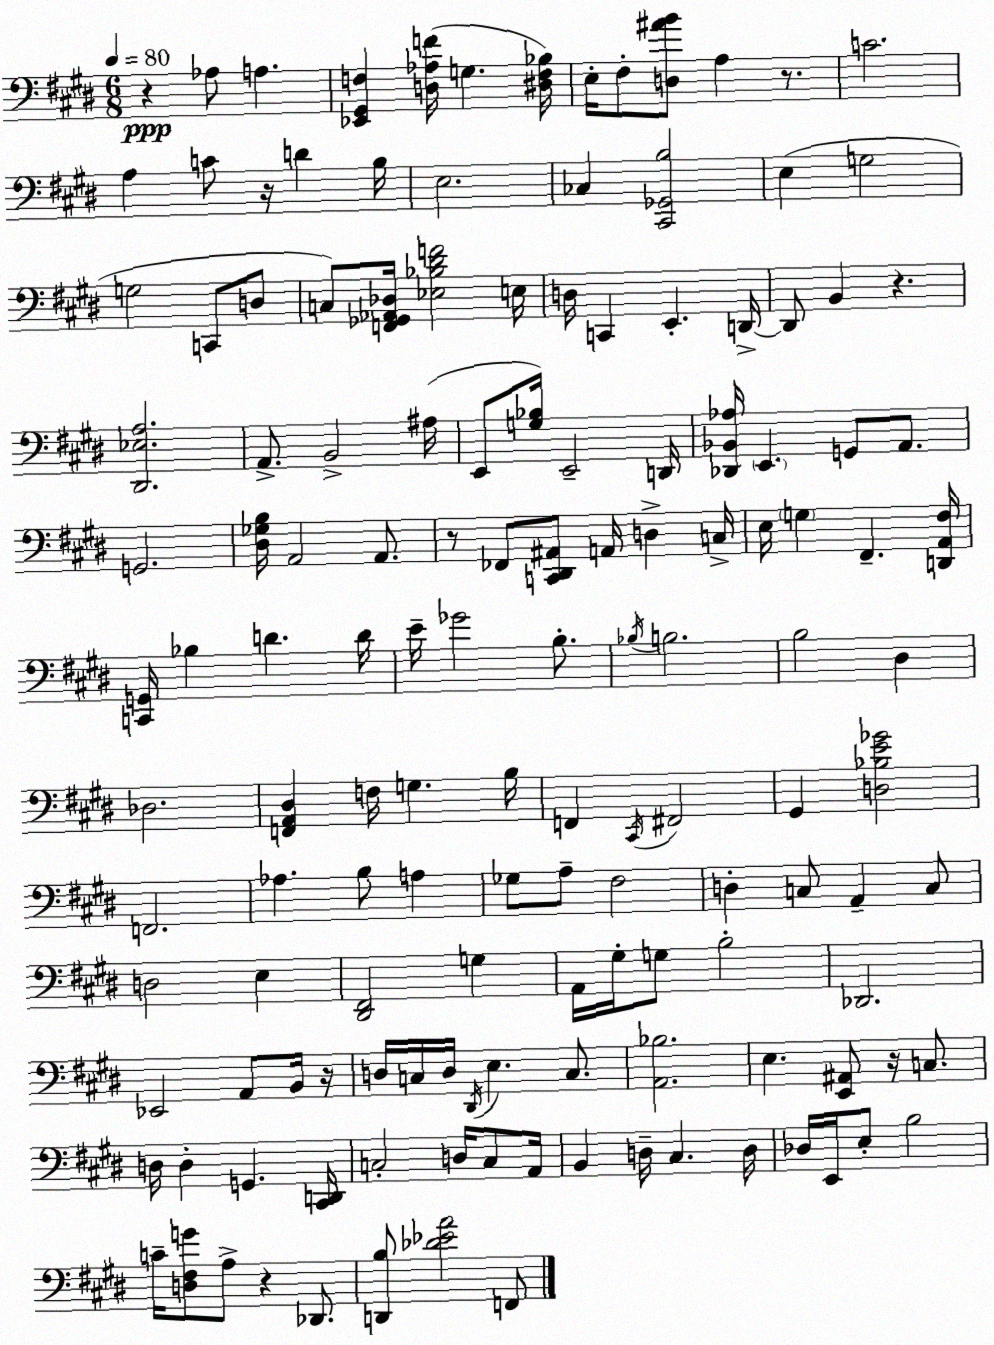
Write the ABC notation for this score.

X:1
T:
M:6/8
L:1/8
Q:1/4=80
K:E clef=bass
!ppp!z2 _A, =A,3 | [_E,,G,,=F,]2 ([=D,_A,=F]/2 =G,3 [^D,=F,_B,]/2) | .E,/2 .F, [=D,^AB] =A,2 z3/2 | =C6 |
A,2 =C z/2 =D2 B,/2 | E,6 | _C,2 [^C,,_G,,B,]4 | (E,2 =G,4 |
=G,4 =C,, =D, | =C,) [=F,,_G,,_A,,_D,]/2 [_E,_B,^D=F]4 =E,/2 | =D,/2 =C,,2 .E,,3 !accent!=D,,/2- | =D,, B,,2 z3 |
[D,,_E,A,]6 | !accent!A,,3/2 !accent!B,,4 (^A,/2 | E,, [=G,_B,]/2) !tenuto!E,,4 =D,,/2 | [_D,,_B,,_A,]/2 E,,3 =G,, =A,,3/2 |
=G,,6 | [D,_G,B,]/2 A,,4 A,,3/2 | z _F,, [=C,,D,,^A,,] =A,,/2 !accent!=D,2 !accent!=C,/2 | E,/2 =G,2 !tenuto!F,,3 [=D,,A,,F,]/2 |
[=C,,=G,,]/2 _B,2 =D3 =D/2 | !tenuto!E/2 _G4 .B,3/2 | {/_B,/2} =B,6 | B,4 D,2 |
_D,6 | [=F,,A,,D,]2 =F,/2 =G,3 B,/2 | =F,,2 {/C,,/2} ^F,,4 | G,,2 [=D,_B,E_G]4 |
=F,,6 | _A,3 B, =A,2 | _G, !tenuto!A, F,4 | .=D,2 =C, !tenuto!A,,2 =C, |
=D,4 E,2 | [D,,F,,]4 =G,2 | A,,/2 .G,/2 =G, .B,4 | _D,,6 |
_E,,4 A,, B,,/2 z/2 | =D,/2 =C,/2 =D,/2 {/^D,,/2} E,3 =C,3/2 | [A,,_B,]6 | E,3 [E,,^A,,] z/2 =C,3/2 |
=D,/2 .=D,2 =G,,3 [C,,=D,,]/2 | .=C,4 =D,/2 =C, A,,/2 | B,,2 !tenuto!=D,/2 C,3 =D,/2 | _D,/2 E,,/2 .E, B,4 |
!tenuto!=C/2 [=D,F,=G] !accent!A, z2 _D,,3/2 | [=D,,B,] [_D_EA]4 =F,, |]